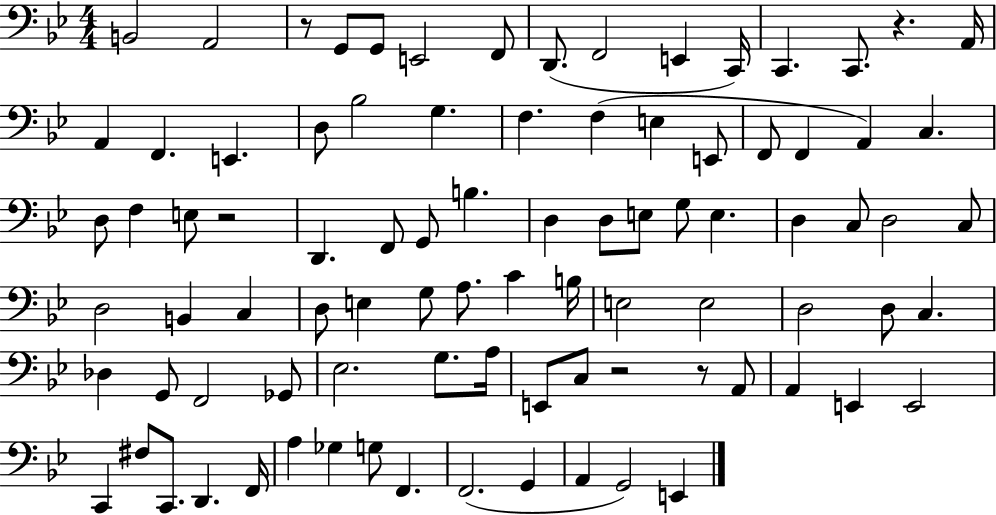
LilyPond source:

{
  \clef bass
  \numericTimeSignature
  \time 4/4
  \key bes \major
  b,2 a,2 | r8 g,8 g,8 e,2 f,8 | d,8.( f,2 e,4 c,16) | c,4. c,8. r4. a,16 | \break a,4 f,4. e,4. | d8 bes2 g4. | f4. f4( e4 e,8 | f,8 f,4 a,4) c4. | \break d8 f4 e8 r2 | d,4. f,8 g,8 b4. | d4 d8 e8 g8 e4. | d4 c8 d2 c8 | \break d2 b,4 c4 | d8 e4 g8 a8. c'4 b16 | e2 e2 | d2 d8 c4. | \break des4 g,8 f,2 ges,8 | ees2. g8. a16 | e,8 c8 r2 r8 a,8 | a,4 e,4 e,2 | \break c,4 fis8 c,8. d,4. f,16 | a4 ges4 g8 f,4. | f,2.( g,4 | a,4 g,2) e,4 | \break \bar "|."
}